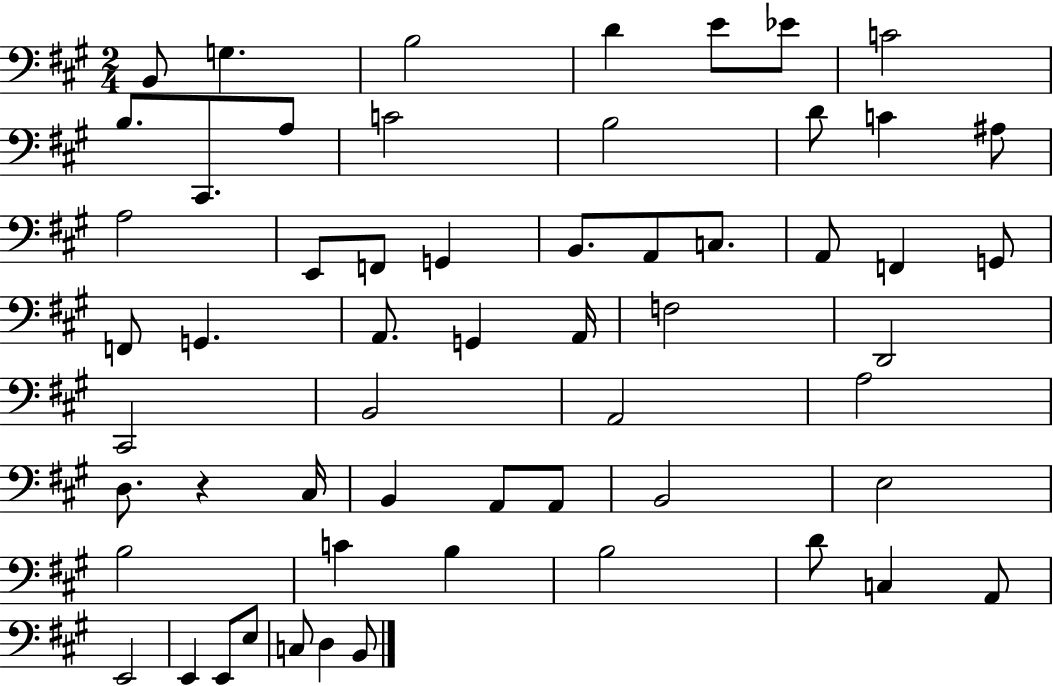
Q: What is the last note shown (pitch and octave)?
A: B2